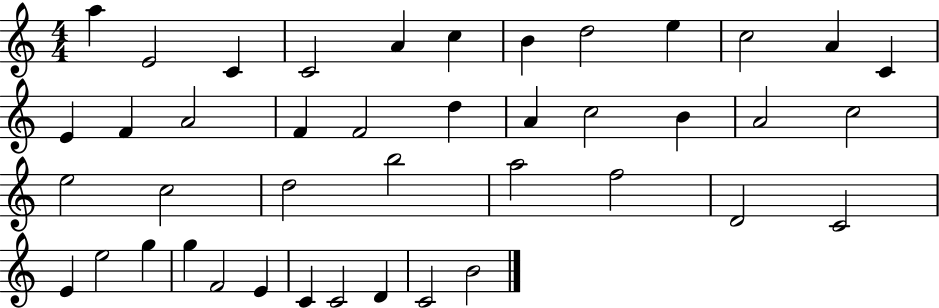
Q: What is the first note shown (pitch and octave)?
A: A5